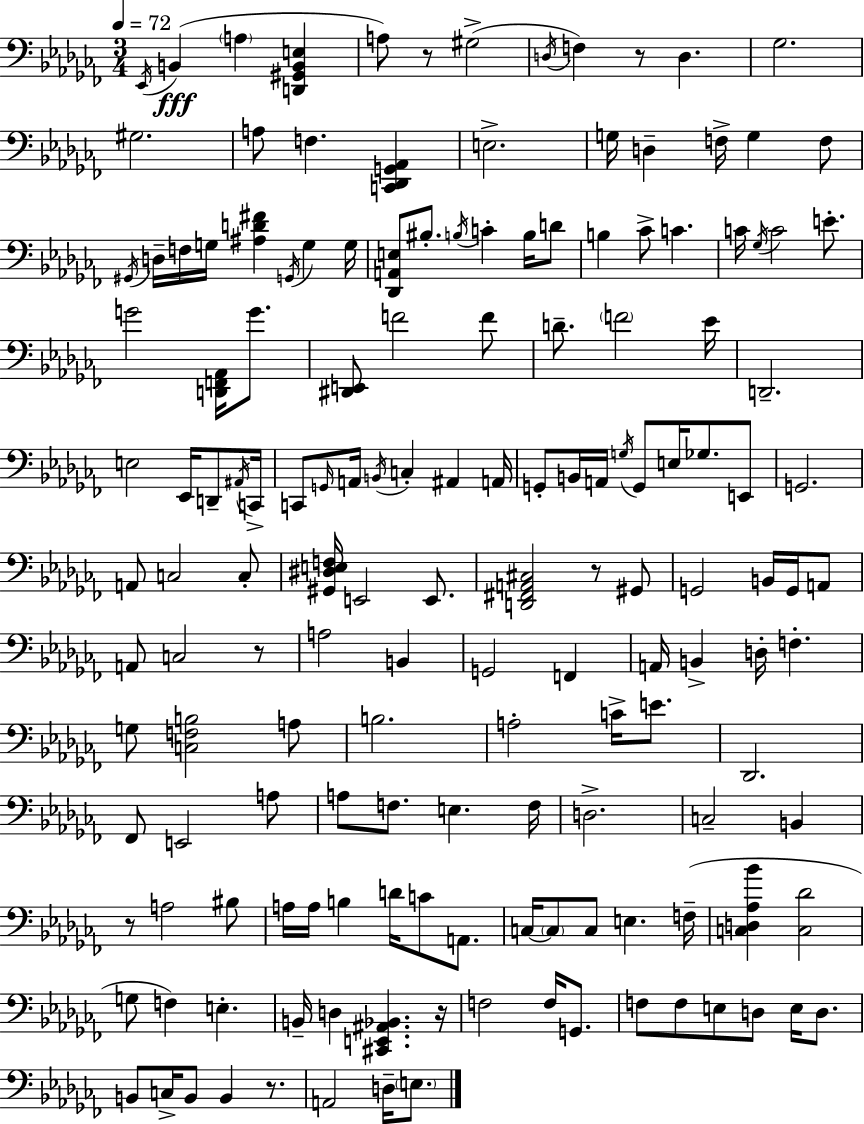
X:1
T:
M:3/4
L:1/8
Q:1/4=72
K:Abm clef=bass
{/E,,/2} (!fff!=B,,2 =A,2 [=D,,^G,,=B,,=E,]2 | =A,) z (!accent!^G,4 | {/=D,/2} =F,2) z =D,3 | G,6 |
^G,6 | =A, =F,3 [=C,,D,,=G,,_A,,]2 | !accent!=E,6 | =G,/2 !tenuto!=D,2 !accent!=F,/2 =G,2 =F, |
{/^G,,/2} !tenuto!=D,/2 =F,/2 =G,/2 [^A,=D^F]2 {/=G,,/2} =G,2 =G,/2 | [D,,=A,,=E,] .^B,3/2 {/=B,/2} .=C2 =B,/2 =D | =B,2 !accent!C =C3 | =C/2 {/G,/2} =C4 .=E3/2 |
=G4 [=D,,=F,,A,,]/2 =G3/2 | [^D,,=E,,] =F4 =F | !tenuto!=D3/2 =F4 E/2 | !tenuto!=D,,6 |
=E,4 _E,,/2 !tenuto!=D,, {/^A,,/2} !accent!=C,,/2 | =C,, {=G,,/2} =A,,/2 {/=B,,/2} .=C,2 ^A,,2 =A,,/2 | .=G,, =B,,/2 =A,,/2 {/=G,/2} =G,, =E,/2 _G,3/2 =E,, | =G,,6 |
=A,, =C,4 .=C, | [^G,,^D,=E,=F,]/2 =E,,4 =E,,3/2 | [=D,,^F,,=A,,^C,]4 z ^G,, | =G,,4 =B,,/2 =G,,/2 =A,, |
=A,, =C,4 z | =A,4 =B,,2 | =G,,4 =F,,2 | =A,,/2 !accent!=B,,2 .=D,/2 .=F,3 |
=G, [=C,=F,=B,]4 =A, | =B,6 | .=A,4 !accent!=C/2 =E3/2 | D,,6 |
F,, =E,,4 =A, | =A, =F,3/2 =E,3 =F,/2 | !accent!=D,6 | !tenuto!=C,4 =B,,2 |
z =A,4 ^B, | =A,/2 =A,/2 =B,2 =D/2 =C =A,,3/2 | =C,/2- =C, =C, =E,3 (!tenuto!=F,/2 | [=C,=D,A,B]2 [=C,_D]4 |
=G, =F,2) .=E,3 | !tenuto!=B,,/2 =D,2 [^C,,=E,,^A,,_B,,]3 z/2 | =F,4 =F,/2 =G,,3/2 | =F, =F, =E, =D, =E,/2 =D,3/2 |
=B,, !accent!=C,/2 =B,, =B,,2 z3/2 | =A,,4 !tenuto!=D,/2 =E,3/2 |]